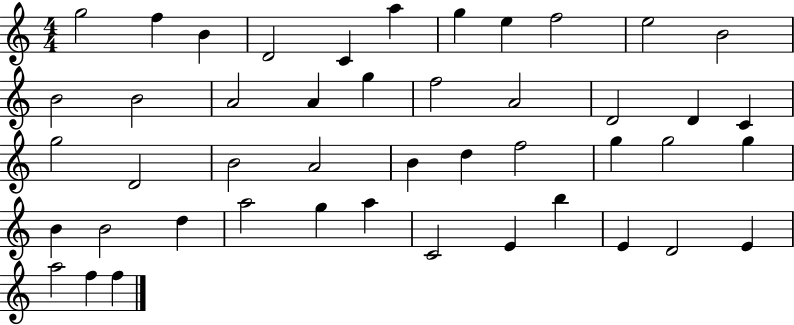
{
  \clef treble
  \numericTimeSignature
  \time 4/4
  \key c \major
  g''2 f''4 b'4 | d'2 c'4 a''4 | g''4 e''4 f''2 | e''2 b'2 | \break b'2 b'2 | a'2 a'4 g''4 | f''2 a'2 | d'2 d'4 c'4 | \break g''2 d'2 | b'2 a'2 | b'4 d''4 f''2 | g''4 g''2 g''4 | \break b'4 b'2 d''4 | a''2 g''4 a''4 | c'2 e'4 b''4 | e'4 d'2 e'4 | \break a''2 f''4 f''4 | \bar "|."
}